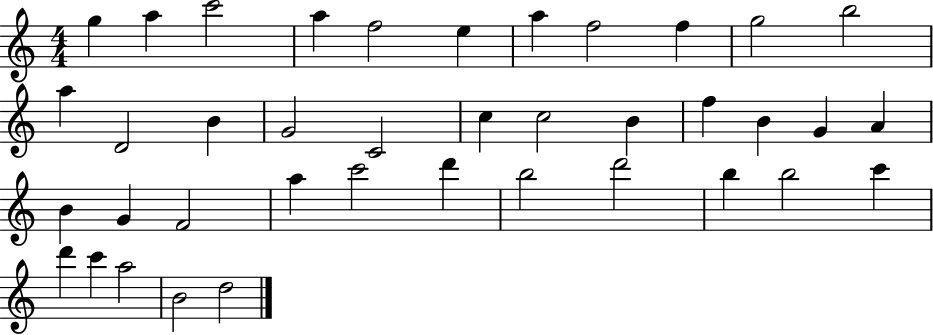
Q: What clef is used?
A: treble